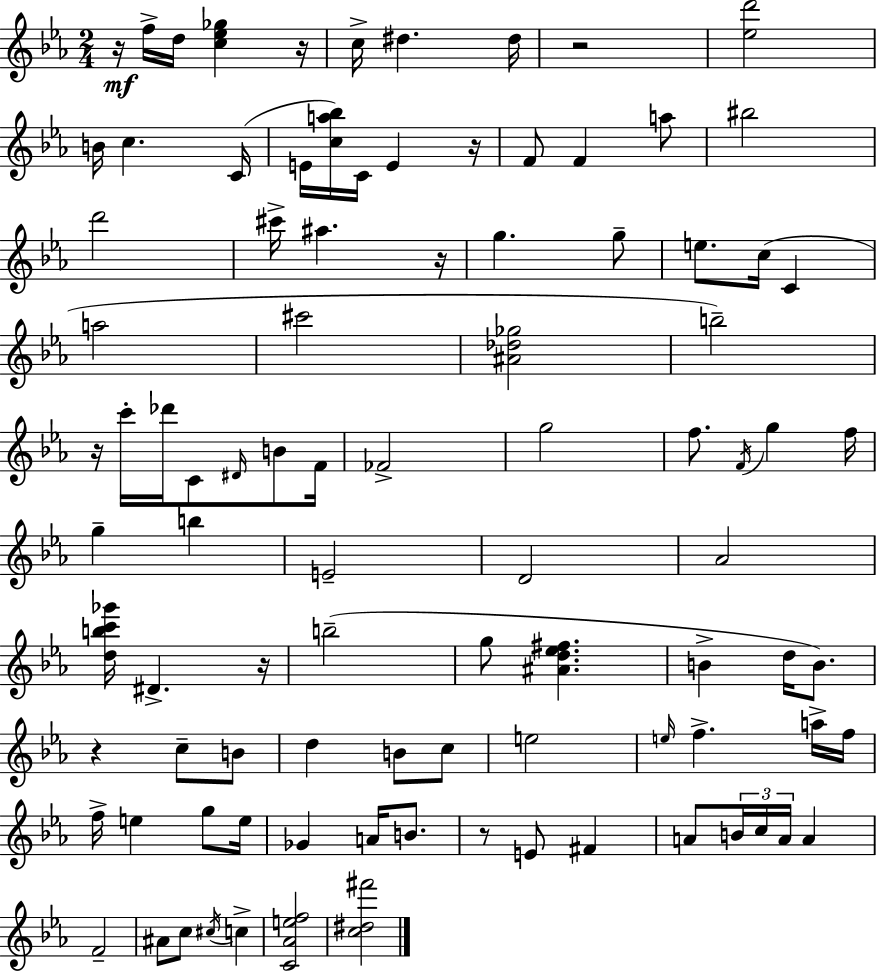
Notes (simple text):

R/s F5/s D5/s [C5,Eb5,Gb5]/q R/s C5/s D#5/q. D#5/s R/h [Eb5,D6]/h B4/s C5/q. C4/s E4/s [C5,A5,Bb5]/s C4/s E4/q R/s F4/e F4/q A5/e B#5/h D6/h C#6/s A#5/q. R/s G5/q. G5/e E5/e. C5/s C4/q A5/h C#6/h [A#4,Db5,Gb5]/h B5/h R/s C6/s Db6/s C4/e {D#4/s} B4/e F4/s Fb4/h G5/h F5/e. {F4/s} G5/q F5/s G5/q B5/q E4/h D4/h Ab4/h [D5,B5,C6,Gb6]/s D#4/q. R/s B5/h G5/e [A#4,D5,Eb5,F#5]/q. B4/q D5/s B4/e. R/q C5/e B4/e D5/q B4/e C5/e E5/h {E5/s} F5/q. A5/s F5/s F5/s E5/q G5/e E5/s Gb4/q A4/s B4/e. R/e E4/e F#4/q A4/e 3(B4/s C5/s A4/s) A4/q F4/h A#4/e C5/e {C#5/s} C5/q [C4,Ab4,E5,F5]/h [C5,D#5,F#6]/h